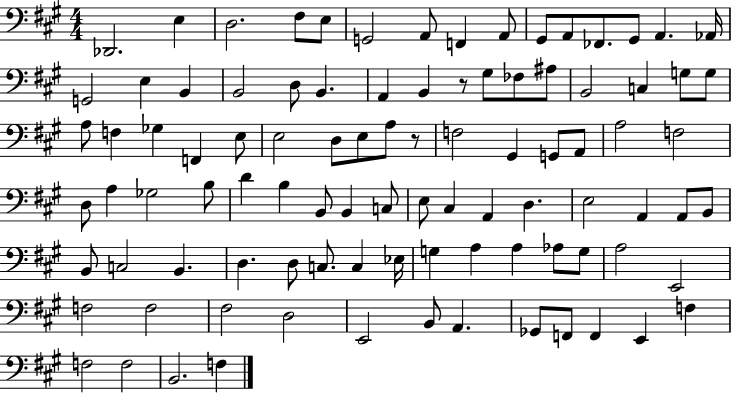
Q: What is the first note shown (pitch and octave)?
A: Db2